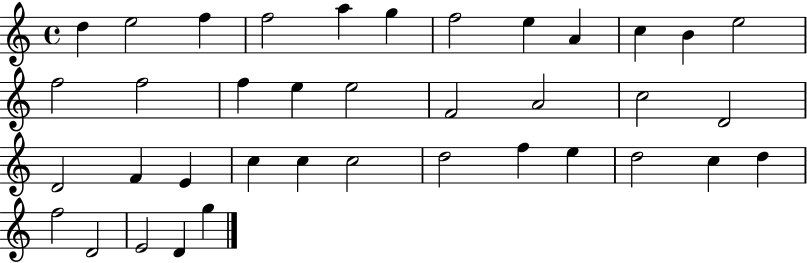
{
  \clef treble
  \time 4/4
  \defaultTimeSignature
  \key c \major
  d''4 e''2 f''4 | f''2 a''4 g''4 | f''2 e''4 a'4 | c''4 b'4 e''2 | \break f''2 f''2 | f''4 e''4 e''2 | f'2 a'2 | c''2 d'2 | \break d'2 f'4 e'4 | c''4 c''4 c''2 | d''2 f''4 e''4 | d''2 c''4 d''4 | \break f''2 d'2 | e'2 d'4 g''4 | \bar "|."
}